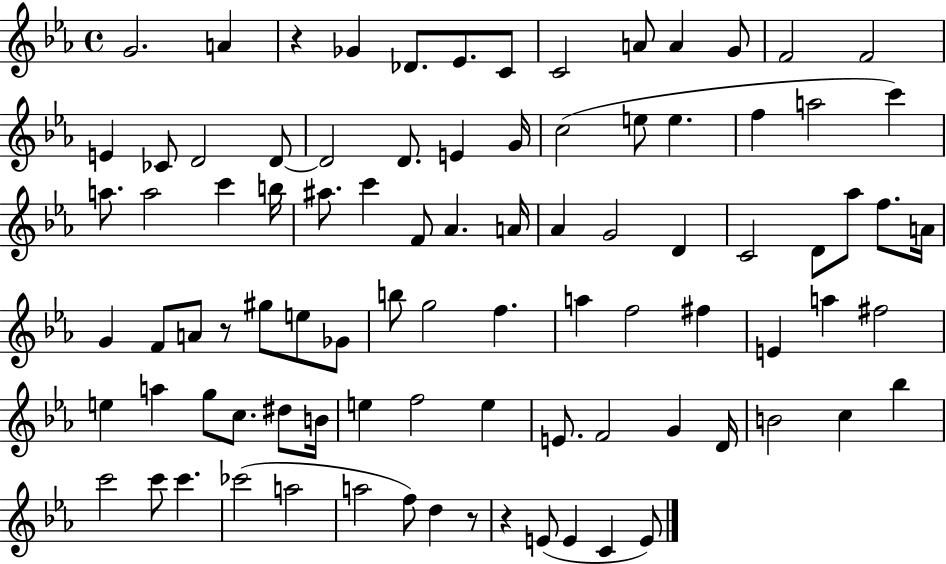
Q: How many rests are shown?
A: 4